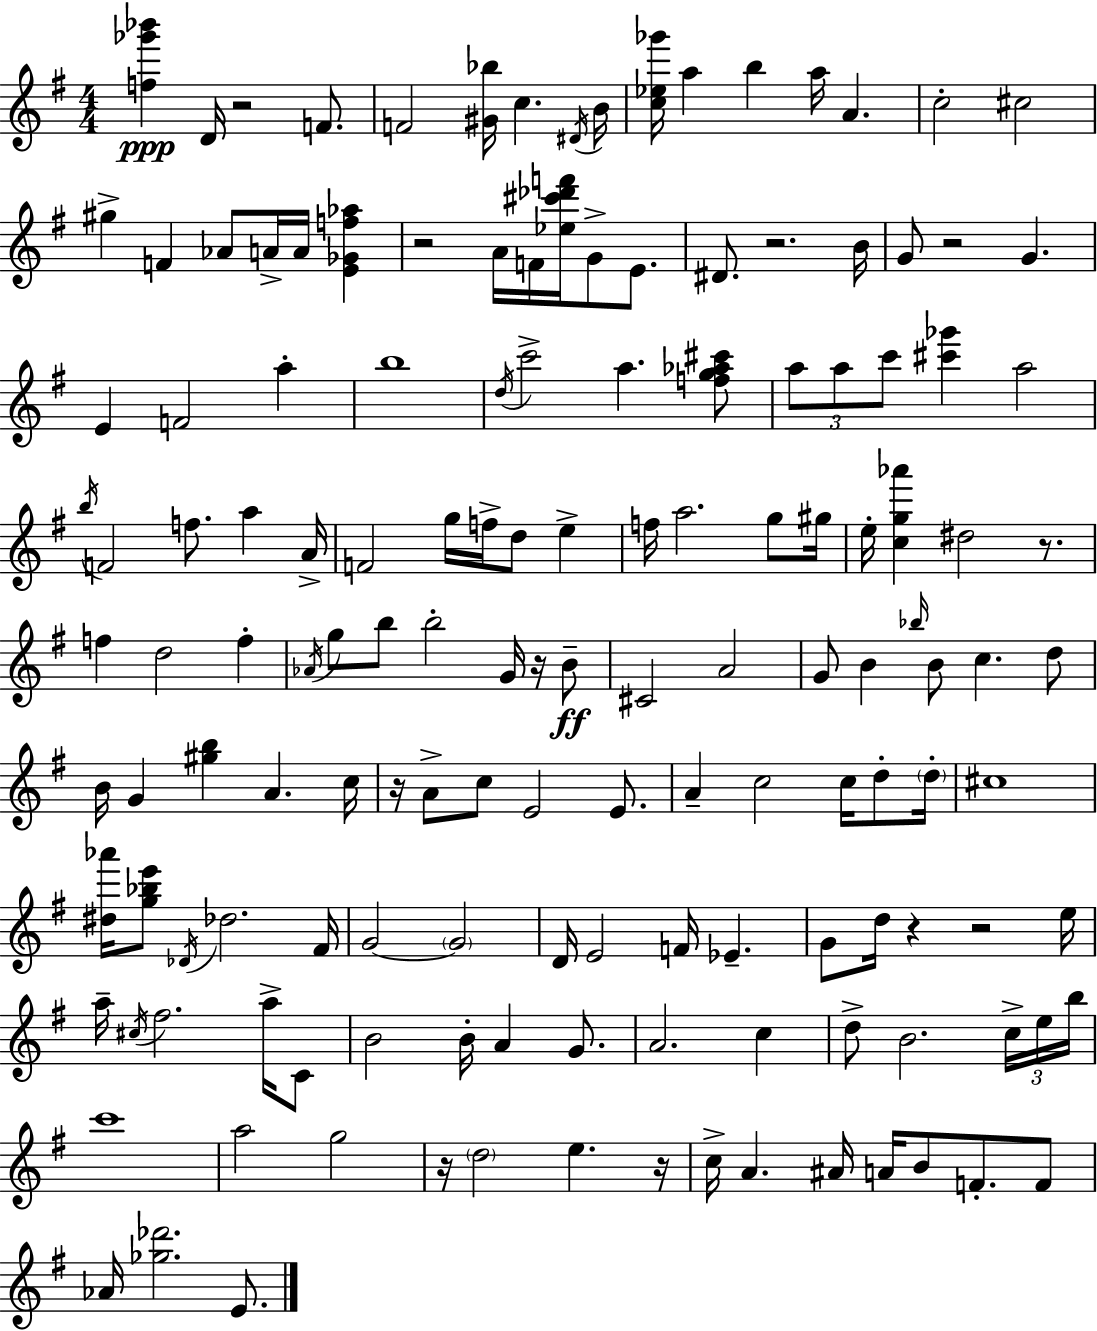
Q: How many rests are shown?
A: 11